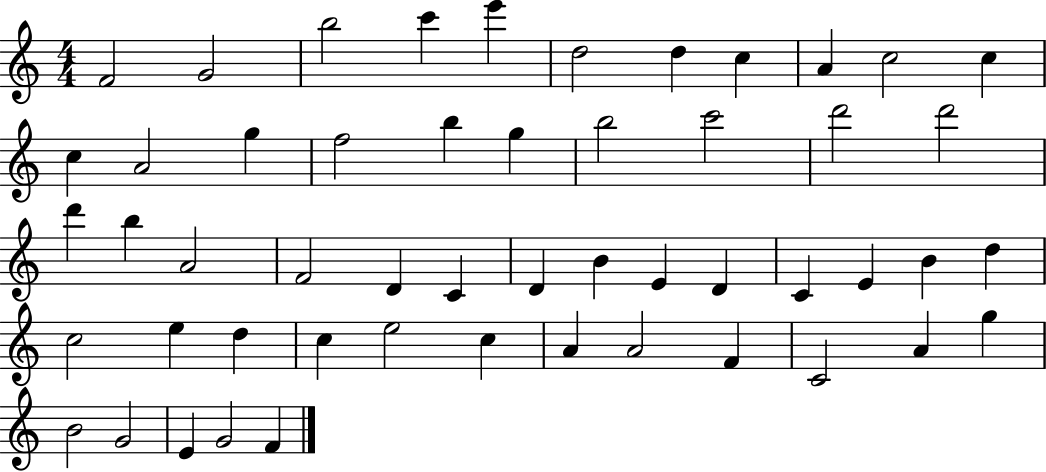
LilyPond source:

{
  \clef treble
  \numericTimeSignature
  \time 4/4
  \key c \major
  f'2 g'2 | b''2 c'''4 e'''4 | d''2 d''4 c''4 | a'4 c''2 c''4 | \break c''4 a'2 g''4 | f''2 b''4 g''4 | b''2 c'''2 | d'''2 d'''2 | \break d'''4 b''4 a'2 | f'2 d'4 c'4 | d'4 b'4 e'4 d'4 | c'4 e'4 b'4 d''4 | \break c''2 e''4 d''4 | c''4 e''2 c''4 | a'4 a'2 f'4 | c'2 a'4 g''4 | \break b'2 g'2 | e'4 g'2 f'4 | \bar "|."
}